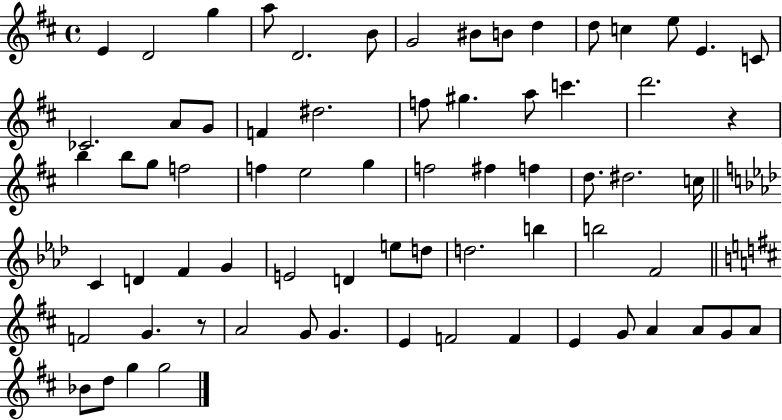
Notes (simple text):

E4/q D4/h G5/q A5/e D4/h. B4/e G4/h B#4/e B4/e D5/q D5/e C5/q E5/e E4/q. C4/e Cb4/h. A4/e G4/e F4/q D#5/h. F5/e G#5/q. A5/e C6/q. D6/h. R/q B5/q B5/e G5/e F5/h F5/q E5/h G5/q F5/h F#5/q F5/q D5/e. D#5/h. C5/s C4/q D4/q F4/q G4/q E4/h D4/q E5/e D5/e D5/h. B5/q B5/h F4/h F4/h G4/q. R/e A4/h G4/e G4/q. E4/q F4/h F4/q E4/q G4/e A4/q A4/e G4/e A4/e Bb4/e D5/e G5/q G5/h